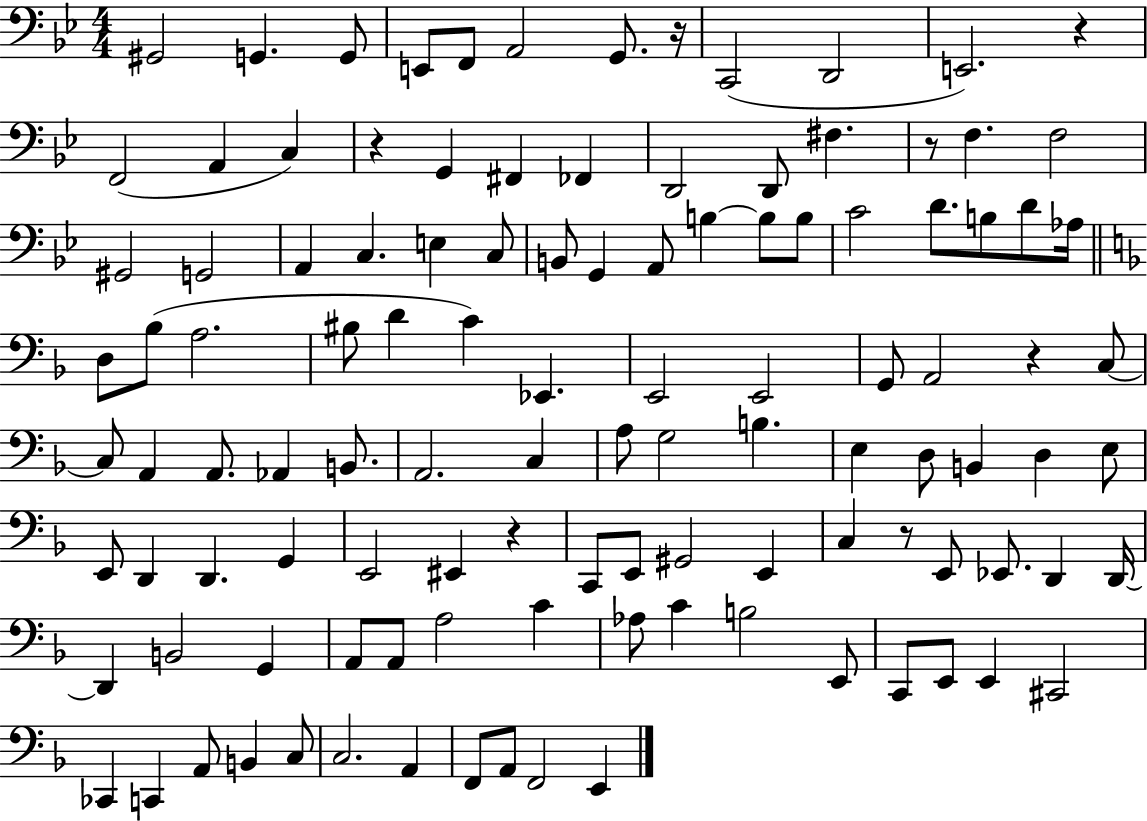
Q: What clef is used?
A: bass